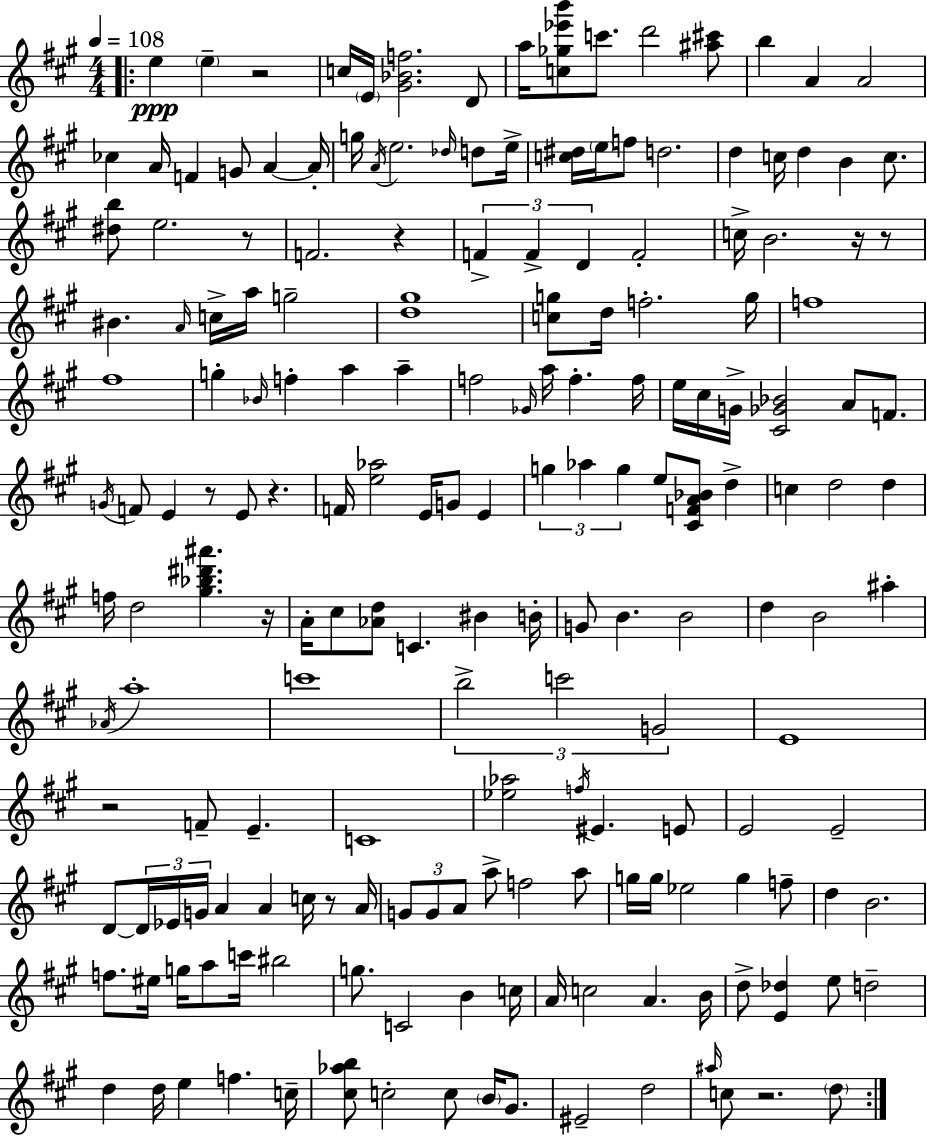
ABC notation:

X:1
T:
M:4/4
L:1/8
Q:1/4=108
K:A
|: !ppp!e2 !tenuto!e2 z4 | =c/2 E/2 [G_B=f]6 D | a/2 [=c_g_e'b'] =c'3/2 d'4 [^a^c'] | b2 A2 A4 |
_c2 A/2 =F2 =G A2- .A/2 | =g/2 {/A/2} e6 {_d/2} =d !accent!e/2 | [=c^d]/2 e/2 =f =d6 | d2 =c/2 d2 B2 =c3/2 |
[^db] e6 z | =F6 z2 | (3!accent!=F2 !accent!=F2 D2 .=F4 | !accent!=c/2 B6 z/2 z |
^B3 {A/2} !accent!=c/2 a/2 !tenuto!=g4 | [dg]8 | [=c=g] d/2 .=f6 =g/2 | =f8 |
f8 | .=g2 {_B/2} .=f2 a2 !tenuto!a2 | =f4 {_G/2} a/2 .=f3 =f/2 | e/2 c/2 !accent!=G/2 [C_G_B]4 A =F3/2 |
{/=G/2} =F E2 z E z3 | =F/2 [e_a]4 E/2 =G E2 | (3=g2 _a2 =g2 e [C=F=A_B] !accent!d2 | =c2 d4 d2 |
=f/2 d4 [g_b^d'^a']3 z/2 | .A/2 c [_Ad] =C3 ^B2 .=B/2 | =G B3 B4 | d2 B4 .^a2 |
{/_A/2} .=a8 | =c'8 | (3!accent!b4 =c'4 =G4 | E8 |
z4 !tenuto!=F !tenuto!E3 | =C8 | [_e_a]4 {/=f/2} ^E3 =E | E4 !tenuto!E4 |
D- (3D/2 _E/2 =G/2 A2 A2 =c/2 z A/2 | (3=G =G A !accent!a =f4 a | =g/2 =g/2 _e4 =g2 !tenuto!=f | d2 B6 |
=f3/2 ^e/2 =g/2 a =c'/2 ^b4 | =g3/2 =C4 B2 =c/2 | A/2 =c4 A3 B/2 | !accent!d [E_d]2 e !tenuto!=d4 |
d2 d/2 e2 =f3 !tenuto!=c/2 | [c_ab] .=c4 =c B/2 G3/2 | !tenuto!^E4 d4 | {^a/2} =c z6 d :|